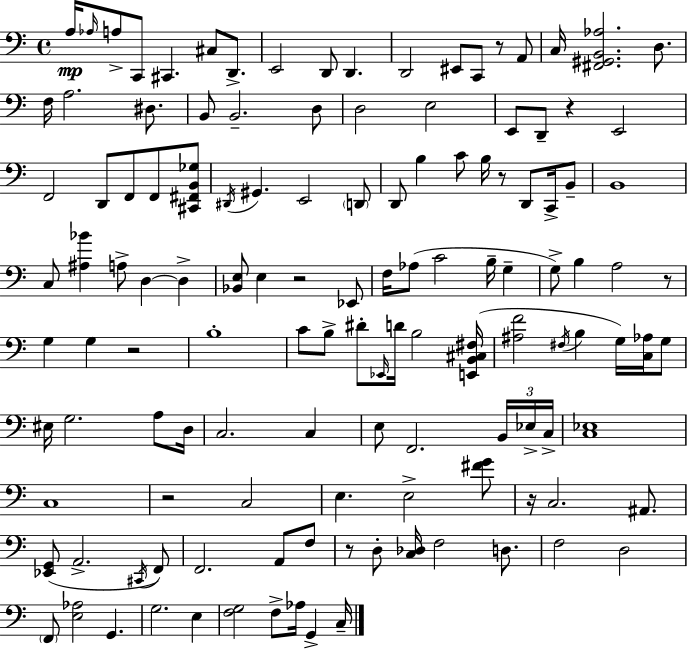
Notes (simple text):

A3/s {Ab3/s} A3/e C2/e C#2/q. C#3/e D2/e. E2/h D2/e D2/q. D2/h E#2/e C2/e R/e A2/e C3/s [F#2,G#2,B2,Ab3]/h. D3/e. F3/s A3/h. D#3/e. B2/e B2/h. D3/e D3/h E3/h E2/e D2/e R/q E2/h F2/h D2/e F2/e F2/e [C#2,F#2,B2,Gb3]/e {D#2/s} G#2/q. E2/h D2/e D2/e B3/q C4/e B3/s R/e D2/e C2/s B2/e B2/w C3/e [A#3,Bb4]/q A3/e D3/q D3/q [Bb2,E3]/e E3/q R/h Eb2/e F3/s Ab3/e C4/h B3/s G3/q G3/e B3/q A3/h R/e G3/q G3/q R/h B3/w C4/e B3/e D#4/e {Eb2/s} D4/s B3/h [E2,B2,C#3,F#3]/s [A#3,F4]/h {F#3/s} B3/q G3/s [C3,Ab3]/s G3/e E#3/s G3/h. A3/e D3/s C3/h. C3/q E3/e F2/h. 3(B2/s Eb3/s C3/s) [C3,Eb3]/w C3/w R/h C3/h E3/q. E3/h [F#4,G4]/e R/s C3/h. A#2/e. [Eb2,G2]/e A2/h. {C#2/s} F2/e F2/h. A2/e F3/e R/e D3/e [C3,Db3]/s F3/h D3/e. F3/h D3/h F2/e [E3,Ab3]/h G2/q. G3/h. E3/q [F3,G3]/h F3/e Ab3/s G2/q C3/s